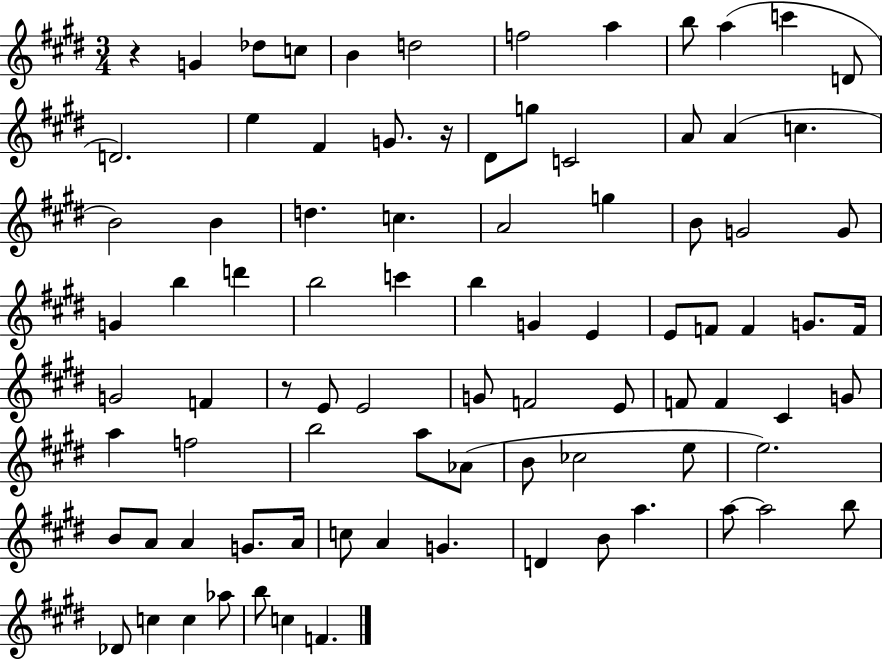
{
  \clef treble
  \numericTimeSignature
  \time 3/4
  \key e \major
  r4 g'4 des''8 c''8 | b'4 d''2 | f''2 a''4 | b''8 a''4( c'''4 d'8 | \break d'2.) | e''4 fis'4 g'8. r16 | dis'8 g''8 c'2 | a'8 a'4( c''4. | \break b'2) b'4 | d''4. c''4. | a'2 g''4 | b'8 g'2 g'8 | \break g'4 b''4 d'''4 | b''2 c'''4 | b''4 g'4 e'4 | e'8 f'8 f'4 g'8. f'16 | \break g'2 f'4 | r8 e'8 e'2 | g'8 f'2 e'8 | f'8 f'4 cis'4 g'8 | \break a''4 f''2 | b''2 a''8 aes'8( | b'8 ces''2 e''8 | e''2.) | \break b'8 a'8 a'4 g'8. a'16 | c''8 a'4 g'4. | d'4 b'8 a''4. | a''8~ a''2 b''8 | \break des'8 c''4 c''4 aes''8 | b''8 c''4 f'4. | \bar "|."
}